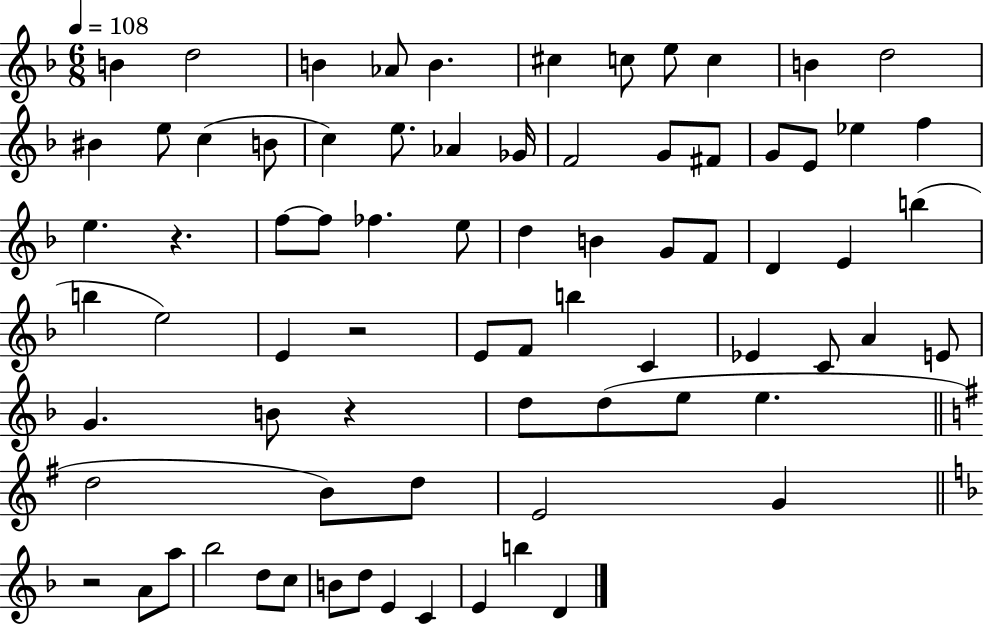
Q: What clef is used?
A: treble